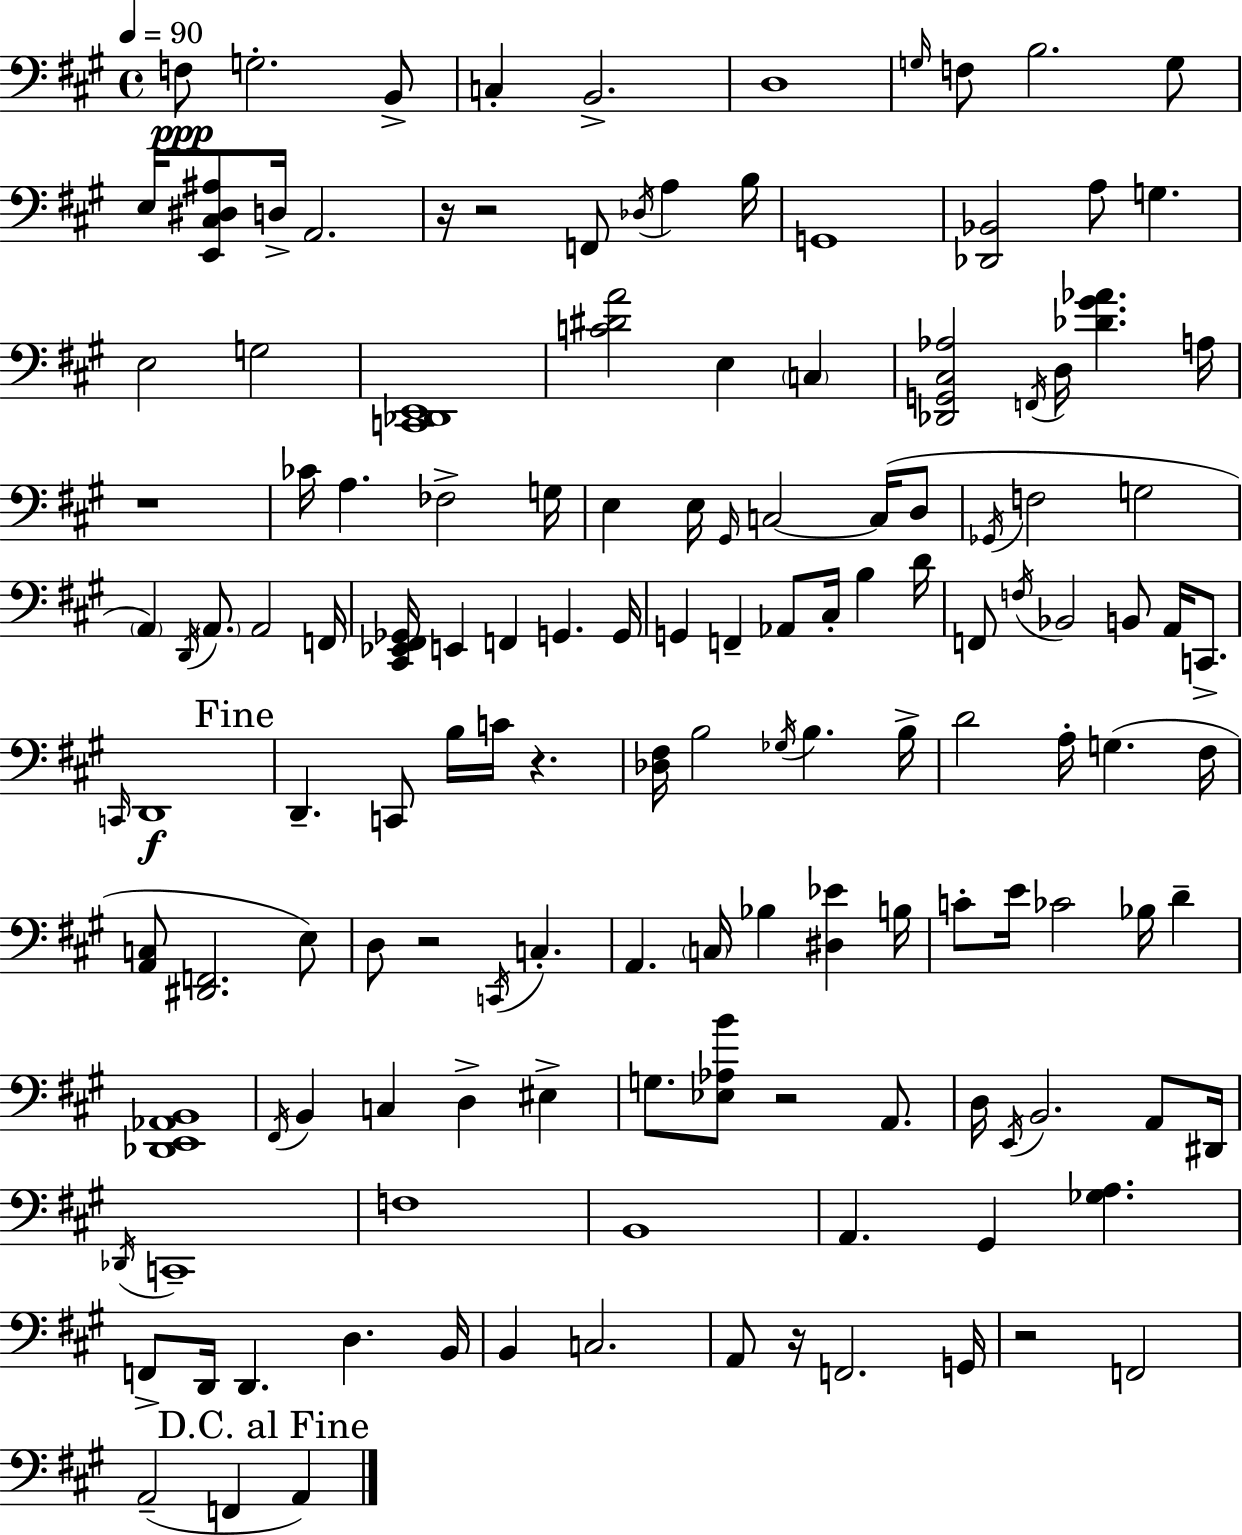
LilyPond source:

{
  \clef bass
  \time 4/4
  \defaultTimeSignature
  \key a \major
  \tempo 4 = 90
  f8\ppp g2.-. b,8-> | c4-. b,2.-> | d1 | \grace { g16 } f8 b2. g8 | \break e16 <e, cis dis ais>8 d16-> a,2. | r16 r2 f,8 \acciaccatura { des16 } a4 b16 | g,1 | <des, bes,>2 a8 g4. | \break e2 g2 | <c, des, e,>1 | <c' dis' a'>2 e4 \parenthesize c4 | <des, g, cis aes>2 \acciaccatura { f,16 } d16 <des' gis' aes'>4. a16 | \break r1 | ces'16 a4. fes2-> g16 | e4 e16 \grace { gis,16 } c2~ c16( d8 | \acciaccatura { ges,16 } f2 g2 | \break \parenthesize a,4) \acciaccatura { d,16 } \parenthesize a,8. a,2 f,16 | <cis, ees, fis, ges,>16 e,4 f,4 g,4. g,16 | g,4 f,4-- aes,8 cis16-. b4 d'16 | f,8 \acciaccatura { f16 } bes,2 b,8 a,16 c,8.-> | \break \grace { c,16 }\f d,1 | \once \override Score.RehearsalMark.break-visibility = #begin-of-line-invisible \once \override Score.RehearsalMark.self-alignment-X = #RIGHT \mark "Fine" d,4.-- c,8 b16 c'16 r4. | <des fis>16 b2 \acciaccatura { ges16 } b4. b16-> | d'2 a16-. g4.( fis16 | \break <a, c>8 <dis, f,>2. e8) | d8 r2 \acciaccatura { c,16 } c4.-. | a,4. \parenthesize c16 bes4 <dis ees'>4 b16 | c'8-. e'16 ces'2 bes16 d'4-- | \break <des, e, aes, b,>1 | \acciaccatura { fis,16 } b,4 c4 d4-> eis4-> | g8. <ees aes b'>8 r2 a,8. | d16 \acciaccatura { e,16 } b,2. a,8 dis,16 | \break \acciaccatura { des,16 } c,1-- | f1 | b,1 | a,4. gis,4 <ges a>4. | \break f,8-> d,16 d,4. d4. b,16 | b,4 c2. | a,8 r16 f,2. g,16 | r2 f,2 | \break a,2--( f,4 a,4) | \once \override Score.RehearsalMark.break-visibility = #begin-of-line-invisible \once \override Score.RehearsalMark.self-alignment-X = #RIGHT \mark "D.C. al Fine" \bar "|."
}